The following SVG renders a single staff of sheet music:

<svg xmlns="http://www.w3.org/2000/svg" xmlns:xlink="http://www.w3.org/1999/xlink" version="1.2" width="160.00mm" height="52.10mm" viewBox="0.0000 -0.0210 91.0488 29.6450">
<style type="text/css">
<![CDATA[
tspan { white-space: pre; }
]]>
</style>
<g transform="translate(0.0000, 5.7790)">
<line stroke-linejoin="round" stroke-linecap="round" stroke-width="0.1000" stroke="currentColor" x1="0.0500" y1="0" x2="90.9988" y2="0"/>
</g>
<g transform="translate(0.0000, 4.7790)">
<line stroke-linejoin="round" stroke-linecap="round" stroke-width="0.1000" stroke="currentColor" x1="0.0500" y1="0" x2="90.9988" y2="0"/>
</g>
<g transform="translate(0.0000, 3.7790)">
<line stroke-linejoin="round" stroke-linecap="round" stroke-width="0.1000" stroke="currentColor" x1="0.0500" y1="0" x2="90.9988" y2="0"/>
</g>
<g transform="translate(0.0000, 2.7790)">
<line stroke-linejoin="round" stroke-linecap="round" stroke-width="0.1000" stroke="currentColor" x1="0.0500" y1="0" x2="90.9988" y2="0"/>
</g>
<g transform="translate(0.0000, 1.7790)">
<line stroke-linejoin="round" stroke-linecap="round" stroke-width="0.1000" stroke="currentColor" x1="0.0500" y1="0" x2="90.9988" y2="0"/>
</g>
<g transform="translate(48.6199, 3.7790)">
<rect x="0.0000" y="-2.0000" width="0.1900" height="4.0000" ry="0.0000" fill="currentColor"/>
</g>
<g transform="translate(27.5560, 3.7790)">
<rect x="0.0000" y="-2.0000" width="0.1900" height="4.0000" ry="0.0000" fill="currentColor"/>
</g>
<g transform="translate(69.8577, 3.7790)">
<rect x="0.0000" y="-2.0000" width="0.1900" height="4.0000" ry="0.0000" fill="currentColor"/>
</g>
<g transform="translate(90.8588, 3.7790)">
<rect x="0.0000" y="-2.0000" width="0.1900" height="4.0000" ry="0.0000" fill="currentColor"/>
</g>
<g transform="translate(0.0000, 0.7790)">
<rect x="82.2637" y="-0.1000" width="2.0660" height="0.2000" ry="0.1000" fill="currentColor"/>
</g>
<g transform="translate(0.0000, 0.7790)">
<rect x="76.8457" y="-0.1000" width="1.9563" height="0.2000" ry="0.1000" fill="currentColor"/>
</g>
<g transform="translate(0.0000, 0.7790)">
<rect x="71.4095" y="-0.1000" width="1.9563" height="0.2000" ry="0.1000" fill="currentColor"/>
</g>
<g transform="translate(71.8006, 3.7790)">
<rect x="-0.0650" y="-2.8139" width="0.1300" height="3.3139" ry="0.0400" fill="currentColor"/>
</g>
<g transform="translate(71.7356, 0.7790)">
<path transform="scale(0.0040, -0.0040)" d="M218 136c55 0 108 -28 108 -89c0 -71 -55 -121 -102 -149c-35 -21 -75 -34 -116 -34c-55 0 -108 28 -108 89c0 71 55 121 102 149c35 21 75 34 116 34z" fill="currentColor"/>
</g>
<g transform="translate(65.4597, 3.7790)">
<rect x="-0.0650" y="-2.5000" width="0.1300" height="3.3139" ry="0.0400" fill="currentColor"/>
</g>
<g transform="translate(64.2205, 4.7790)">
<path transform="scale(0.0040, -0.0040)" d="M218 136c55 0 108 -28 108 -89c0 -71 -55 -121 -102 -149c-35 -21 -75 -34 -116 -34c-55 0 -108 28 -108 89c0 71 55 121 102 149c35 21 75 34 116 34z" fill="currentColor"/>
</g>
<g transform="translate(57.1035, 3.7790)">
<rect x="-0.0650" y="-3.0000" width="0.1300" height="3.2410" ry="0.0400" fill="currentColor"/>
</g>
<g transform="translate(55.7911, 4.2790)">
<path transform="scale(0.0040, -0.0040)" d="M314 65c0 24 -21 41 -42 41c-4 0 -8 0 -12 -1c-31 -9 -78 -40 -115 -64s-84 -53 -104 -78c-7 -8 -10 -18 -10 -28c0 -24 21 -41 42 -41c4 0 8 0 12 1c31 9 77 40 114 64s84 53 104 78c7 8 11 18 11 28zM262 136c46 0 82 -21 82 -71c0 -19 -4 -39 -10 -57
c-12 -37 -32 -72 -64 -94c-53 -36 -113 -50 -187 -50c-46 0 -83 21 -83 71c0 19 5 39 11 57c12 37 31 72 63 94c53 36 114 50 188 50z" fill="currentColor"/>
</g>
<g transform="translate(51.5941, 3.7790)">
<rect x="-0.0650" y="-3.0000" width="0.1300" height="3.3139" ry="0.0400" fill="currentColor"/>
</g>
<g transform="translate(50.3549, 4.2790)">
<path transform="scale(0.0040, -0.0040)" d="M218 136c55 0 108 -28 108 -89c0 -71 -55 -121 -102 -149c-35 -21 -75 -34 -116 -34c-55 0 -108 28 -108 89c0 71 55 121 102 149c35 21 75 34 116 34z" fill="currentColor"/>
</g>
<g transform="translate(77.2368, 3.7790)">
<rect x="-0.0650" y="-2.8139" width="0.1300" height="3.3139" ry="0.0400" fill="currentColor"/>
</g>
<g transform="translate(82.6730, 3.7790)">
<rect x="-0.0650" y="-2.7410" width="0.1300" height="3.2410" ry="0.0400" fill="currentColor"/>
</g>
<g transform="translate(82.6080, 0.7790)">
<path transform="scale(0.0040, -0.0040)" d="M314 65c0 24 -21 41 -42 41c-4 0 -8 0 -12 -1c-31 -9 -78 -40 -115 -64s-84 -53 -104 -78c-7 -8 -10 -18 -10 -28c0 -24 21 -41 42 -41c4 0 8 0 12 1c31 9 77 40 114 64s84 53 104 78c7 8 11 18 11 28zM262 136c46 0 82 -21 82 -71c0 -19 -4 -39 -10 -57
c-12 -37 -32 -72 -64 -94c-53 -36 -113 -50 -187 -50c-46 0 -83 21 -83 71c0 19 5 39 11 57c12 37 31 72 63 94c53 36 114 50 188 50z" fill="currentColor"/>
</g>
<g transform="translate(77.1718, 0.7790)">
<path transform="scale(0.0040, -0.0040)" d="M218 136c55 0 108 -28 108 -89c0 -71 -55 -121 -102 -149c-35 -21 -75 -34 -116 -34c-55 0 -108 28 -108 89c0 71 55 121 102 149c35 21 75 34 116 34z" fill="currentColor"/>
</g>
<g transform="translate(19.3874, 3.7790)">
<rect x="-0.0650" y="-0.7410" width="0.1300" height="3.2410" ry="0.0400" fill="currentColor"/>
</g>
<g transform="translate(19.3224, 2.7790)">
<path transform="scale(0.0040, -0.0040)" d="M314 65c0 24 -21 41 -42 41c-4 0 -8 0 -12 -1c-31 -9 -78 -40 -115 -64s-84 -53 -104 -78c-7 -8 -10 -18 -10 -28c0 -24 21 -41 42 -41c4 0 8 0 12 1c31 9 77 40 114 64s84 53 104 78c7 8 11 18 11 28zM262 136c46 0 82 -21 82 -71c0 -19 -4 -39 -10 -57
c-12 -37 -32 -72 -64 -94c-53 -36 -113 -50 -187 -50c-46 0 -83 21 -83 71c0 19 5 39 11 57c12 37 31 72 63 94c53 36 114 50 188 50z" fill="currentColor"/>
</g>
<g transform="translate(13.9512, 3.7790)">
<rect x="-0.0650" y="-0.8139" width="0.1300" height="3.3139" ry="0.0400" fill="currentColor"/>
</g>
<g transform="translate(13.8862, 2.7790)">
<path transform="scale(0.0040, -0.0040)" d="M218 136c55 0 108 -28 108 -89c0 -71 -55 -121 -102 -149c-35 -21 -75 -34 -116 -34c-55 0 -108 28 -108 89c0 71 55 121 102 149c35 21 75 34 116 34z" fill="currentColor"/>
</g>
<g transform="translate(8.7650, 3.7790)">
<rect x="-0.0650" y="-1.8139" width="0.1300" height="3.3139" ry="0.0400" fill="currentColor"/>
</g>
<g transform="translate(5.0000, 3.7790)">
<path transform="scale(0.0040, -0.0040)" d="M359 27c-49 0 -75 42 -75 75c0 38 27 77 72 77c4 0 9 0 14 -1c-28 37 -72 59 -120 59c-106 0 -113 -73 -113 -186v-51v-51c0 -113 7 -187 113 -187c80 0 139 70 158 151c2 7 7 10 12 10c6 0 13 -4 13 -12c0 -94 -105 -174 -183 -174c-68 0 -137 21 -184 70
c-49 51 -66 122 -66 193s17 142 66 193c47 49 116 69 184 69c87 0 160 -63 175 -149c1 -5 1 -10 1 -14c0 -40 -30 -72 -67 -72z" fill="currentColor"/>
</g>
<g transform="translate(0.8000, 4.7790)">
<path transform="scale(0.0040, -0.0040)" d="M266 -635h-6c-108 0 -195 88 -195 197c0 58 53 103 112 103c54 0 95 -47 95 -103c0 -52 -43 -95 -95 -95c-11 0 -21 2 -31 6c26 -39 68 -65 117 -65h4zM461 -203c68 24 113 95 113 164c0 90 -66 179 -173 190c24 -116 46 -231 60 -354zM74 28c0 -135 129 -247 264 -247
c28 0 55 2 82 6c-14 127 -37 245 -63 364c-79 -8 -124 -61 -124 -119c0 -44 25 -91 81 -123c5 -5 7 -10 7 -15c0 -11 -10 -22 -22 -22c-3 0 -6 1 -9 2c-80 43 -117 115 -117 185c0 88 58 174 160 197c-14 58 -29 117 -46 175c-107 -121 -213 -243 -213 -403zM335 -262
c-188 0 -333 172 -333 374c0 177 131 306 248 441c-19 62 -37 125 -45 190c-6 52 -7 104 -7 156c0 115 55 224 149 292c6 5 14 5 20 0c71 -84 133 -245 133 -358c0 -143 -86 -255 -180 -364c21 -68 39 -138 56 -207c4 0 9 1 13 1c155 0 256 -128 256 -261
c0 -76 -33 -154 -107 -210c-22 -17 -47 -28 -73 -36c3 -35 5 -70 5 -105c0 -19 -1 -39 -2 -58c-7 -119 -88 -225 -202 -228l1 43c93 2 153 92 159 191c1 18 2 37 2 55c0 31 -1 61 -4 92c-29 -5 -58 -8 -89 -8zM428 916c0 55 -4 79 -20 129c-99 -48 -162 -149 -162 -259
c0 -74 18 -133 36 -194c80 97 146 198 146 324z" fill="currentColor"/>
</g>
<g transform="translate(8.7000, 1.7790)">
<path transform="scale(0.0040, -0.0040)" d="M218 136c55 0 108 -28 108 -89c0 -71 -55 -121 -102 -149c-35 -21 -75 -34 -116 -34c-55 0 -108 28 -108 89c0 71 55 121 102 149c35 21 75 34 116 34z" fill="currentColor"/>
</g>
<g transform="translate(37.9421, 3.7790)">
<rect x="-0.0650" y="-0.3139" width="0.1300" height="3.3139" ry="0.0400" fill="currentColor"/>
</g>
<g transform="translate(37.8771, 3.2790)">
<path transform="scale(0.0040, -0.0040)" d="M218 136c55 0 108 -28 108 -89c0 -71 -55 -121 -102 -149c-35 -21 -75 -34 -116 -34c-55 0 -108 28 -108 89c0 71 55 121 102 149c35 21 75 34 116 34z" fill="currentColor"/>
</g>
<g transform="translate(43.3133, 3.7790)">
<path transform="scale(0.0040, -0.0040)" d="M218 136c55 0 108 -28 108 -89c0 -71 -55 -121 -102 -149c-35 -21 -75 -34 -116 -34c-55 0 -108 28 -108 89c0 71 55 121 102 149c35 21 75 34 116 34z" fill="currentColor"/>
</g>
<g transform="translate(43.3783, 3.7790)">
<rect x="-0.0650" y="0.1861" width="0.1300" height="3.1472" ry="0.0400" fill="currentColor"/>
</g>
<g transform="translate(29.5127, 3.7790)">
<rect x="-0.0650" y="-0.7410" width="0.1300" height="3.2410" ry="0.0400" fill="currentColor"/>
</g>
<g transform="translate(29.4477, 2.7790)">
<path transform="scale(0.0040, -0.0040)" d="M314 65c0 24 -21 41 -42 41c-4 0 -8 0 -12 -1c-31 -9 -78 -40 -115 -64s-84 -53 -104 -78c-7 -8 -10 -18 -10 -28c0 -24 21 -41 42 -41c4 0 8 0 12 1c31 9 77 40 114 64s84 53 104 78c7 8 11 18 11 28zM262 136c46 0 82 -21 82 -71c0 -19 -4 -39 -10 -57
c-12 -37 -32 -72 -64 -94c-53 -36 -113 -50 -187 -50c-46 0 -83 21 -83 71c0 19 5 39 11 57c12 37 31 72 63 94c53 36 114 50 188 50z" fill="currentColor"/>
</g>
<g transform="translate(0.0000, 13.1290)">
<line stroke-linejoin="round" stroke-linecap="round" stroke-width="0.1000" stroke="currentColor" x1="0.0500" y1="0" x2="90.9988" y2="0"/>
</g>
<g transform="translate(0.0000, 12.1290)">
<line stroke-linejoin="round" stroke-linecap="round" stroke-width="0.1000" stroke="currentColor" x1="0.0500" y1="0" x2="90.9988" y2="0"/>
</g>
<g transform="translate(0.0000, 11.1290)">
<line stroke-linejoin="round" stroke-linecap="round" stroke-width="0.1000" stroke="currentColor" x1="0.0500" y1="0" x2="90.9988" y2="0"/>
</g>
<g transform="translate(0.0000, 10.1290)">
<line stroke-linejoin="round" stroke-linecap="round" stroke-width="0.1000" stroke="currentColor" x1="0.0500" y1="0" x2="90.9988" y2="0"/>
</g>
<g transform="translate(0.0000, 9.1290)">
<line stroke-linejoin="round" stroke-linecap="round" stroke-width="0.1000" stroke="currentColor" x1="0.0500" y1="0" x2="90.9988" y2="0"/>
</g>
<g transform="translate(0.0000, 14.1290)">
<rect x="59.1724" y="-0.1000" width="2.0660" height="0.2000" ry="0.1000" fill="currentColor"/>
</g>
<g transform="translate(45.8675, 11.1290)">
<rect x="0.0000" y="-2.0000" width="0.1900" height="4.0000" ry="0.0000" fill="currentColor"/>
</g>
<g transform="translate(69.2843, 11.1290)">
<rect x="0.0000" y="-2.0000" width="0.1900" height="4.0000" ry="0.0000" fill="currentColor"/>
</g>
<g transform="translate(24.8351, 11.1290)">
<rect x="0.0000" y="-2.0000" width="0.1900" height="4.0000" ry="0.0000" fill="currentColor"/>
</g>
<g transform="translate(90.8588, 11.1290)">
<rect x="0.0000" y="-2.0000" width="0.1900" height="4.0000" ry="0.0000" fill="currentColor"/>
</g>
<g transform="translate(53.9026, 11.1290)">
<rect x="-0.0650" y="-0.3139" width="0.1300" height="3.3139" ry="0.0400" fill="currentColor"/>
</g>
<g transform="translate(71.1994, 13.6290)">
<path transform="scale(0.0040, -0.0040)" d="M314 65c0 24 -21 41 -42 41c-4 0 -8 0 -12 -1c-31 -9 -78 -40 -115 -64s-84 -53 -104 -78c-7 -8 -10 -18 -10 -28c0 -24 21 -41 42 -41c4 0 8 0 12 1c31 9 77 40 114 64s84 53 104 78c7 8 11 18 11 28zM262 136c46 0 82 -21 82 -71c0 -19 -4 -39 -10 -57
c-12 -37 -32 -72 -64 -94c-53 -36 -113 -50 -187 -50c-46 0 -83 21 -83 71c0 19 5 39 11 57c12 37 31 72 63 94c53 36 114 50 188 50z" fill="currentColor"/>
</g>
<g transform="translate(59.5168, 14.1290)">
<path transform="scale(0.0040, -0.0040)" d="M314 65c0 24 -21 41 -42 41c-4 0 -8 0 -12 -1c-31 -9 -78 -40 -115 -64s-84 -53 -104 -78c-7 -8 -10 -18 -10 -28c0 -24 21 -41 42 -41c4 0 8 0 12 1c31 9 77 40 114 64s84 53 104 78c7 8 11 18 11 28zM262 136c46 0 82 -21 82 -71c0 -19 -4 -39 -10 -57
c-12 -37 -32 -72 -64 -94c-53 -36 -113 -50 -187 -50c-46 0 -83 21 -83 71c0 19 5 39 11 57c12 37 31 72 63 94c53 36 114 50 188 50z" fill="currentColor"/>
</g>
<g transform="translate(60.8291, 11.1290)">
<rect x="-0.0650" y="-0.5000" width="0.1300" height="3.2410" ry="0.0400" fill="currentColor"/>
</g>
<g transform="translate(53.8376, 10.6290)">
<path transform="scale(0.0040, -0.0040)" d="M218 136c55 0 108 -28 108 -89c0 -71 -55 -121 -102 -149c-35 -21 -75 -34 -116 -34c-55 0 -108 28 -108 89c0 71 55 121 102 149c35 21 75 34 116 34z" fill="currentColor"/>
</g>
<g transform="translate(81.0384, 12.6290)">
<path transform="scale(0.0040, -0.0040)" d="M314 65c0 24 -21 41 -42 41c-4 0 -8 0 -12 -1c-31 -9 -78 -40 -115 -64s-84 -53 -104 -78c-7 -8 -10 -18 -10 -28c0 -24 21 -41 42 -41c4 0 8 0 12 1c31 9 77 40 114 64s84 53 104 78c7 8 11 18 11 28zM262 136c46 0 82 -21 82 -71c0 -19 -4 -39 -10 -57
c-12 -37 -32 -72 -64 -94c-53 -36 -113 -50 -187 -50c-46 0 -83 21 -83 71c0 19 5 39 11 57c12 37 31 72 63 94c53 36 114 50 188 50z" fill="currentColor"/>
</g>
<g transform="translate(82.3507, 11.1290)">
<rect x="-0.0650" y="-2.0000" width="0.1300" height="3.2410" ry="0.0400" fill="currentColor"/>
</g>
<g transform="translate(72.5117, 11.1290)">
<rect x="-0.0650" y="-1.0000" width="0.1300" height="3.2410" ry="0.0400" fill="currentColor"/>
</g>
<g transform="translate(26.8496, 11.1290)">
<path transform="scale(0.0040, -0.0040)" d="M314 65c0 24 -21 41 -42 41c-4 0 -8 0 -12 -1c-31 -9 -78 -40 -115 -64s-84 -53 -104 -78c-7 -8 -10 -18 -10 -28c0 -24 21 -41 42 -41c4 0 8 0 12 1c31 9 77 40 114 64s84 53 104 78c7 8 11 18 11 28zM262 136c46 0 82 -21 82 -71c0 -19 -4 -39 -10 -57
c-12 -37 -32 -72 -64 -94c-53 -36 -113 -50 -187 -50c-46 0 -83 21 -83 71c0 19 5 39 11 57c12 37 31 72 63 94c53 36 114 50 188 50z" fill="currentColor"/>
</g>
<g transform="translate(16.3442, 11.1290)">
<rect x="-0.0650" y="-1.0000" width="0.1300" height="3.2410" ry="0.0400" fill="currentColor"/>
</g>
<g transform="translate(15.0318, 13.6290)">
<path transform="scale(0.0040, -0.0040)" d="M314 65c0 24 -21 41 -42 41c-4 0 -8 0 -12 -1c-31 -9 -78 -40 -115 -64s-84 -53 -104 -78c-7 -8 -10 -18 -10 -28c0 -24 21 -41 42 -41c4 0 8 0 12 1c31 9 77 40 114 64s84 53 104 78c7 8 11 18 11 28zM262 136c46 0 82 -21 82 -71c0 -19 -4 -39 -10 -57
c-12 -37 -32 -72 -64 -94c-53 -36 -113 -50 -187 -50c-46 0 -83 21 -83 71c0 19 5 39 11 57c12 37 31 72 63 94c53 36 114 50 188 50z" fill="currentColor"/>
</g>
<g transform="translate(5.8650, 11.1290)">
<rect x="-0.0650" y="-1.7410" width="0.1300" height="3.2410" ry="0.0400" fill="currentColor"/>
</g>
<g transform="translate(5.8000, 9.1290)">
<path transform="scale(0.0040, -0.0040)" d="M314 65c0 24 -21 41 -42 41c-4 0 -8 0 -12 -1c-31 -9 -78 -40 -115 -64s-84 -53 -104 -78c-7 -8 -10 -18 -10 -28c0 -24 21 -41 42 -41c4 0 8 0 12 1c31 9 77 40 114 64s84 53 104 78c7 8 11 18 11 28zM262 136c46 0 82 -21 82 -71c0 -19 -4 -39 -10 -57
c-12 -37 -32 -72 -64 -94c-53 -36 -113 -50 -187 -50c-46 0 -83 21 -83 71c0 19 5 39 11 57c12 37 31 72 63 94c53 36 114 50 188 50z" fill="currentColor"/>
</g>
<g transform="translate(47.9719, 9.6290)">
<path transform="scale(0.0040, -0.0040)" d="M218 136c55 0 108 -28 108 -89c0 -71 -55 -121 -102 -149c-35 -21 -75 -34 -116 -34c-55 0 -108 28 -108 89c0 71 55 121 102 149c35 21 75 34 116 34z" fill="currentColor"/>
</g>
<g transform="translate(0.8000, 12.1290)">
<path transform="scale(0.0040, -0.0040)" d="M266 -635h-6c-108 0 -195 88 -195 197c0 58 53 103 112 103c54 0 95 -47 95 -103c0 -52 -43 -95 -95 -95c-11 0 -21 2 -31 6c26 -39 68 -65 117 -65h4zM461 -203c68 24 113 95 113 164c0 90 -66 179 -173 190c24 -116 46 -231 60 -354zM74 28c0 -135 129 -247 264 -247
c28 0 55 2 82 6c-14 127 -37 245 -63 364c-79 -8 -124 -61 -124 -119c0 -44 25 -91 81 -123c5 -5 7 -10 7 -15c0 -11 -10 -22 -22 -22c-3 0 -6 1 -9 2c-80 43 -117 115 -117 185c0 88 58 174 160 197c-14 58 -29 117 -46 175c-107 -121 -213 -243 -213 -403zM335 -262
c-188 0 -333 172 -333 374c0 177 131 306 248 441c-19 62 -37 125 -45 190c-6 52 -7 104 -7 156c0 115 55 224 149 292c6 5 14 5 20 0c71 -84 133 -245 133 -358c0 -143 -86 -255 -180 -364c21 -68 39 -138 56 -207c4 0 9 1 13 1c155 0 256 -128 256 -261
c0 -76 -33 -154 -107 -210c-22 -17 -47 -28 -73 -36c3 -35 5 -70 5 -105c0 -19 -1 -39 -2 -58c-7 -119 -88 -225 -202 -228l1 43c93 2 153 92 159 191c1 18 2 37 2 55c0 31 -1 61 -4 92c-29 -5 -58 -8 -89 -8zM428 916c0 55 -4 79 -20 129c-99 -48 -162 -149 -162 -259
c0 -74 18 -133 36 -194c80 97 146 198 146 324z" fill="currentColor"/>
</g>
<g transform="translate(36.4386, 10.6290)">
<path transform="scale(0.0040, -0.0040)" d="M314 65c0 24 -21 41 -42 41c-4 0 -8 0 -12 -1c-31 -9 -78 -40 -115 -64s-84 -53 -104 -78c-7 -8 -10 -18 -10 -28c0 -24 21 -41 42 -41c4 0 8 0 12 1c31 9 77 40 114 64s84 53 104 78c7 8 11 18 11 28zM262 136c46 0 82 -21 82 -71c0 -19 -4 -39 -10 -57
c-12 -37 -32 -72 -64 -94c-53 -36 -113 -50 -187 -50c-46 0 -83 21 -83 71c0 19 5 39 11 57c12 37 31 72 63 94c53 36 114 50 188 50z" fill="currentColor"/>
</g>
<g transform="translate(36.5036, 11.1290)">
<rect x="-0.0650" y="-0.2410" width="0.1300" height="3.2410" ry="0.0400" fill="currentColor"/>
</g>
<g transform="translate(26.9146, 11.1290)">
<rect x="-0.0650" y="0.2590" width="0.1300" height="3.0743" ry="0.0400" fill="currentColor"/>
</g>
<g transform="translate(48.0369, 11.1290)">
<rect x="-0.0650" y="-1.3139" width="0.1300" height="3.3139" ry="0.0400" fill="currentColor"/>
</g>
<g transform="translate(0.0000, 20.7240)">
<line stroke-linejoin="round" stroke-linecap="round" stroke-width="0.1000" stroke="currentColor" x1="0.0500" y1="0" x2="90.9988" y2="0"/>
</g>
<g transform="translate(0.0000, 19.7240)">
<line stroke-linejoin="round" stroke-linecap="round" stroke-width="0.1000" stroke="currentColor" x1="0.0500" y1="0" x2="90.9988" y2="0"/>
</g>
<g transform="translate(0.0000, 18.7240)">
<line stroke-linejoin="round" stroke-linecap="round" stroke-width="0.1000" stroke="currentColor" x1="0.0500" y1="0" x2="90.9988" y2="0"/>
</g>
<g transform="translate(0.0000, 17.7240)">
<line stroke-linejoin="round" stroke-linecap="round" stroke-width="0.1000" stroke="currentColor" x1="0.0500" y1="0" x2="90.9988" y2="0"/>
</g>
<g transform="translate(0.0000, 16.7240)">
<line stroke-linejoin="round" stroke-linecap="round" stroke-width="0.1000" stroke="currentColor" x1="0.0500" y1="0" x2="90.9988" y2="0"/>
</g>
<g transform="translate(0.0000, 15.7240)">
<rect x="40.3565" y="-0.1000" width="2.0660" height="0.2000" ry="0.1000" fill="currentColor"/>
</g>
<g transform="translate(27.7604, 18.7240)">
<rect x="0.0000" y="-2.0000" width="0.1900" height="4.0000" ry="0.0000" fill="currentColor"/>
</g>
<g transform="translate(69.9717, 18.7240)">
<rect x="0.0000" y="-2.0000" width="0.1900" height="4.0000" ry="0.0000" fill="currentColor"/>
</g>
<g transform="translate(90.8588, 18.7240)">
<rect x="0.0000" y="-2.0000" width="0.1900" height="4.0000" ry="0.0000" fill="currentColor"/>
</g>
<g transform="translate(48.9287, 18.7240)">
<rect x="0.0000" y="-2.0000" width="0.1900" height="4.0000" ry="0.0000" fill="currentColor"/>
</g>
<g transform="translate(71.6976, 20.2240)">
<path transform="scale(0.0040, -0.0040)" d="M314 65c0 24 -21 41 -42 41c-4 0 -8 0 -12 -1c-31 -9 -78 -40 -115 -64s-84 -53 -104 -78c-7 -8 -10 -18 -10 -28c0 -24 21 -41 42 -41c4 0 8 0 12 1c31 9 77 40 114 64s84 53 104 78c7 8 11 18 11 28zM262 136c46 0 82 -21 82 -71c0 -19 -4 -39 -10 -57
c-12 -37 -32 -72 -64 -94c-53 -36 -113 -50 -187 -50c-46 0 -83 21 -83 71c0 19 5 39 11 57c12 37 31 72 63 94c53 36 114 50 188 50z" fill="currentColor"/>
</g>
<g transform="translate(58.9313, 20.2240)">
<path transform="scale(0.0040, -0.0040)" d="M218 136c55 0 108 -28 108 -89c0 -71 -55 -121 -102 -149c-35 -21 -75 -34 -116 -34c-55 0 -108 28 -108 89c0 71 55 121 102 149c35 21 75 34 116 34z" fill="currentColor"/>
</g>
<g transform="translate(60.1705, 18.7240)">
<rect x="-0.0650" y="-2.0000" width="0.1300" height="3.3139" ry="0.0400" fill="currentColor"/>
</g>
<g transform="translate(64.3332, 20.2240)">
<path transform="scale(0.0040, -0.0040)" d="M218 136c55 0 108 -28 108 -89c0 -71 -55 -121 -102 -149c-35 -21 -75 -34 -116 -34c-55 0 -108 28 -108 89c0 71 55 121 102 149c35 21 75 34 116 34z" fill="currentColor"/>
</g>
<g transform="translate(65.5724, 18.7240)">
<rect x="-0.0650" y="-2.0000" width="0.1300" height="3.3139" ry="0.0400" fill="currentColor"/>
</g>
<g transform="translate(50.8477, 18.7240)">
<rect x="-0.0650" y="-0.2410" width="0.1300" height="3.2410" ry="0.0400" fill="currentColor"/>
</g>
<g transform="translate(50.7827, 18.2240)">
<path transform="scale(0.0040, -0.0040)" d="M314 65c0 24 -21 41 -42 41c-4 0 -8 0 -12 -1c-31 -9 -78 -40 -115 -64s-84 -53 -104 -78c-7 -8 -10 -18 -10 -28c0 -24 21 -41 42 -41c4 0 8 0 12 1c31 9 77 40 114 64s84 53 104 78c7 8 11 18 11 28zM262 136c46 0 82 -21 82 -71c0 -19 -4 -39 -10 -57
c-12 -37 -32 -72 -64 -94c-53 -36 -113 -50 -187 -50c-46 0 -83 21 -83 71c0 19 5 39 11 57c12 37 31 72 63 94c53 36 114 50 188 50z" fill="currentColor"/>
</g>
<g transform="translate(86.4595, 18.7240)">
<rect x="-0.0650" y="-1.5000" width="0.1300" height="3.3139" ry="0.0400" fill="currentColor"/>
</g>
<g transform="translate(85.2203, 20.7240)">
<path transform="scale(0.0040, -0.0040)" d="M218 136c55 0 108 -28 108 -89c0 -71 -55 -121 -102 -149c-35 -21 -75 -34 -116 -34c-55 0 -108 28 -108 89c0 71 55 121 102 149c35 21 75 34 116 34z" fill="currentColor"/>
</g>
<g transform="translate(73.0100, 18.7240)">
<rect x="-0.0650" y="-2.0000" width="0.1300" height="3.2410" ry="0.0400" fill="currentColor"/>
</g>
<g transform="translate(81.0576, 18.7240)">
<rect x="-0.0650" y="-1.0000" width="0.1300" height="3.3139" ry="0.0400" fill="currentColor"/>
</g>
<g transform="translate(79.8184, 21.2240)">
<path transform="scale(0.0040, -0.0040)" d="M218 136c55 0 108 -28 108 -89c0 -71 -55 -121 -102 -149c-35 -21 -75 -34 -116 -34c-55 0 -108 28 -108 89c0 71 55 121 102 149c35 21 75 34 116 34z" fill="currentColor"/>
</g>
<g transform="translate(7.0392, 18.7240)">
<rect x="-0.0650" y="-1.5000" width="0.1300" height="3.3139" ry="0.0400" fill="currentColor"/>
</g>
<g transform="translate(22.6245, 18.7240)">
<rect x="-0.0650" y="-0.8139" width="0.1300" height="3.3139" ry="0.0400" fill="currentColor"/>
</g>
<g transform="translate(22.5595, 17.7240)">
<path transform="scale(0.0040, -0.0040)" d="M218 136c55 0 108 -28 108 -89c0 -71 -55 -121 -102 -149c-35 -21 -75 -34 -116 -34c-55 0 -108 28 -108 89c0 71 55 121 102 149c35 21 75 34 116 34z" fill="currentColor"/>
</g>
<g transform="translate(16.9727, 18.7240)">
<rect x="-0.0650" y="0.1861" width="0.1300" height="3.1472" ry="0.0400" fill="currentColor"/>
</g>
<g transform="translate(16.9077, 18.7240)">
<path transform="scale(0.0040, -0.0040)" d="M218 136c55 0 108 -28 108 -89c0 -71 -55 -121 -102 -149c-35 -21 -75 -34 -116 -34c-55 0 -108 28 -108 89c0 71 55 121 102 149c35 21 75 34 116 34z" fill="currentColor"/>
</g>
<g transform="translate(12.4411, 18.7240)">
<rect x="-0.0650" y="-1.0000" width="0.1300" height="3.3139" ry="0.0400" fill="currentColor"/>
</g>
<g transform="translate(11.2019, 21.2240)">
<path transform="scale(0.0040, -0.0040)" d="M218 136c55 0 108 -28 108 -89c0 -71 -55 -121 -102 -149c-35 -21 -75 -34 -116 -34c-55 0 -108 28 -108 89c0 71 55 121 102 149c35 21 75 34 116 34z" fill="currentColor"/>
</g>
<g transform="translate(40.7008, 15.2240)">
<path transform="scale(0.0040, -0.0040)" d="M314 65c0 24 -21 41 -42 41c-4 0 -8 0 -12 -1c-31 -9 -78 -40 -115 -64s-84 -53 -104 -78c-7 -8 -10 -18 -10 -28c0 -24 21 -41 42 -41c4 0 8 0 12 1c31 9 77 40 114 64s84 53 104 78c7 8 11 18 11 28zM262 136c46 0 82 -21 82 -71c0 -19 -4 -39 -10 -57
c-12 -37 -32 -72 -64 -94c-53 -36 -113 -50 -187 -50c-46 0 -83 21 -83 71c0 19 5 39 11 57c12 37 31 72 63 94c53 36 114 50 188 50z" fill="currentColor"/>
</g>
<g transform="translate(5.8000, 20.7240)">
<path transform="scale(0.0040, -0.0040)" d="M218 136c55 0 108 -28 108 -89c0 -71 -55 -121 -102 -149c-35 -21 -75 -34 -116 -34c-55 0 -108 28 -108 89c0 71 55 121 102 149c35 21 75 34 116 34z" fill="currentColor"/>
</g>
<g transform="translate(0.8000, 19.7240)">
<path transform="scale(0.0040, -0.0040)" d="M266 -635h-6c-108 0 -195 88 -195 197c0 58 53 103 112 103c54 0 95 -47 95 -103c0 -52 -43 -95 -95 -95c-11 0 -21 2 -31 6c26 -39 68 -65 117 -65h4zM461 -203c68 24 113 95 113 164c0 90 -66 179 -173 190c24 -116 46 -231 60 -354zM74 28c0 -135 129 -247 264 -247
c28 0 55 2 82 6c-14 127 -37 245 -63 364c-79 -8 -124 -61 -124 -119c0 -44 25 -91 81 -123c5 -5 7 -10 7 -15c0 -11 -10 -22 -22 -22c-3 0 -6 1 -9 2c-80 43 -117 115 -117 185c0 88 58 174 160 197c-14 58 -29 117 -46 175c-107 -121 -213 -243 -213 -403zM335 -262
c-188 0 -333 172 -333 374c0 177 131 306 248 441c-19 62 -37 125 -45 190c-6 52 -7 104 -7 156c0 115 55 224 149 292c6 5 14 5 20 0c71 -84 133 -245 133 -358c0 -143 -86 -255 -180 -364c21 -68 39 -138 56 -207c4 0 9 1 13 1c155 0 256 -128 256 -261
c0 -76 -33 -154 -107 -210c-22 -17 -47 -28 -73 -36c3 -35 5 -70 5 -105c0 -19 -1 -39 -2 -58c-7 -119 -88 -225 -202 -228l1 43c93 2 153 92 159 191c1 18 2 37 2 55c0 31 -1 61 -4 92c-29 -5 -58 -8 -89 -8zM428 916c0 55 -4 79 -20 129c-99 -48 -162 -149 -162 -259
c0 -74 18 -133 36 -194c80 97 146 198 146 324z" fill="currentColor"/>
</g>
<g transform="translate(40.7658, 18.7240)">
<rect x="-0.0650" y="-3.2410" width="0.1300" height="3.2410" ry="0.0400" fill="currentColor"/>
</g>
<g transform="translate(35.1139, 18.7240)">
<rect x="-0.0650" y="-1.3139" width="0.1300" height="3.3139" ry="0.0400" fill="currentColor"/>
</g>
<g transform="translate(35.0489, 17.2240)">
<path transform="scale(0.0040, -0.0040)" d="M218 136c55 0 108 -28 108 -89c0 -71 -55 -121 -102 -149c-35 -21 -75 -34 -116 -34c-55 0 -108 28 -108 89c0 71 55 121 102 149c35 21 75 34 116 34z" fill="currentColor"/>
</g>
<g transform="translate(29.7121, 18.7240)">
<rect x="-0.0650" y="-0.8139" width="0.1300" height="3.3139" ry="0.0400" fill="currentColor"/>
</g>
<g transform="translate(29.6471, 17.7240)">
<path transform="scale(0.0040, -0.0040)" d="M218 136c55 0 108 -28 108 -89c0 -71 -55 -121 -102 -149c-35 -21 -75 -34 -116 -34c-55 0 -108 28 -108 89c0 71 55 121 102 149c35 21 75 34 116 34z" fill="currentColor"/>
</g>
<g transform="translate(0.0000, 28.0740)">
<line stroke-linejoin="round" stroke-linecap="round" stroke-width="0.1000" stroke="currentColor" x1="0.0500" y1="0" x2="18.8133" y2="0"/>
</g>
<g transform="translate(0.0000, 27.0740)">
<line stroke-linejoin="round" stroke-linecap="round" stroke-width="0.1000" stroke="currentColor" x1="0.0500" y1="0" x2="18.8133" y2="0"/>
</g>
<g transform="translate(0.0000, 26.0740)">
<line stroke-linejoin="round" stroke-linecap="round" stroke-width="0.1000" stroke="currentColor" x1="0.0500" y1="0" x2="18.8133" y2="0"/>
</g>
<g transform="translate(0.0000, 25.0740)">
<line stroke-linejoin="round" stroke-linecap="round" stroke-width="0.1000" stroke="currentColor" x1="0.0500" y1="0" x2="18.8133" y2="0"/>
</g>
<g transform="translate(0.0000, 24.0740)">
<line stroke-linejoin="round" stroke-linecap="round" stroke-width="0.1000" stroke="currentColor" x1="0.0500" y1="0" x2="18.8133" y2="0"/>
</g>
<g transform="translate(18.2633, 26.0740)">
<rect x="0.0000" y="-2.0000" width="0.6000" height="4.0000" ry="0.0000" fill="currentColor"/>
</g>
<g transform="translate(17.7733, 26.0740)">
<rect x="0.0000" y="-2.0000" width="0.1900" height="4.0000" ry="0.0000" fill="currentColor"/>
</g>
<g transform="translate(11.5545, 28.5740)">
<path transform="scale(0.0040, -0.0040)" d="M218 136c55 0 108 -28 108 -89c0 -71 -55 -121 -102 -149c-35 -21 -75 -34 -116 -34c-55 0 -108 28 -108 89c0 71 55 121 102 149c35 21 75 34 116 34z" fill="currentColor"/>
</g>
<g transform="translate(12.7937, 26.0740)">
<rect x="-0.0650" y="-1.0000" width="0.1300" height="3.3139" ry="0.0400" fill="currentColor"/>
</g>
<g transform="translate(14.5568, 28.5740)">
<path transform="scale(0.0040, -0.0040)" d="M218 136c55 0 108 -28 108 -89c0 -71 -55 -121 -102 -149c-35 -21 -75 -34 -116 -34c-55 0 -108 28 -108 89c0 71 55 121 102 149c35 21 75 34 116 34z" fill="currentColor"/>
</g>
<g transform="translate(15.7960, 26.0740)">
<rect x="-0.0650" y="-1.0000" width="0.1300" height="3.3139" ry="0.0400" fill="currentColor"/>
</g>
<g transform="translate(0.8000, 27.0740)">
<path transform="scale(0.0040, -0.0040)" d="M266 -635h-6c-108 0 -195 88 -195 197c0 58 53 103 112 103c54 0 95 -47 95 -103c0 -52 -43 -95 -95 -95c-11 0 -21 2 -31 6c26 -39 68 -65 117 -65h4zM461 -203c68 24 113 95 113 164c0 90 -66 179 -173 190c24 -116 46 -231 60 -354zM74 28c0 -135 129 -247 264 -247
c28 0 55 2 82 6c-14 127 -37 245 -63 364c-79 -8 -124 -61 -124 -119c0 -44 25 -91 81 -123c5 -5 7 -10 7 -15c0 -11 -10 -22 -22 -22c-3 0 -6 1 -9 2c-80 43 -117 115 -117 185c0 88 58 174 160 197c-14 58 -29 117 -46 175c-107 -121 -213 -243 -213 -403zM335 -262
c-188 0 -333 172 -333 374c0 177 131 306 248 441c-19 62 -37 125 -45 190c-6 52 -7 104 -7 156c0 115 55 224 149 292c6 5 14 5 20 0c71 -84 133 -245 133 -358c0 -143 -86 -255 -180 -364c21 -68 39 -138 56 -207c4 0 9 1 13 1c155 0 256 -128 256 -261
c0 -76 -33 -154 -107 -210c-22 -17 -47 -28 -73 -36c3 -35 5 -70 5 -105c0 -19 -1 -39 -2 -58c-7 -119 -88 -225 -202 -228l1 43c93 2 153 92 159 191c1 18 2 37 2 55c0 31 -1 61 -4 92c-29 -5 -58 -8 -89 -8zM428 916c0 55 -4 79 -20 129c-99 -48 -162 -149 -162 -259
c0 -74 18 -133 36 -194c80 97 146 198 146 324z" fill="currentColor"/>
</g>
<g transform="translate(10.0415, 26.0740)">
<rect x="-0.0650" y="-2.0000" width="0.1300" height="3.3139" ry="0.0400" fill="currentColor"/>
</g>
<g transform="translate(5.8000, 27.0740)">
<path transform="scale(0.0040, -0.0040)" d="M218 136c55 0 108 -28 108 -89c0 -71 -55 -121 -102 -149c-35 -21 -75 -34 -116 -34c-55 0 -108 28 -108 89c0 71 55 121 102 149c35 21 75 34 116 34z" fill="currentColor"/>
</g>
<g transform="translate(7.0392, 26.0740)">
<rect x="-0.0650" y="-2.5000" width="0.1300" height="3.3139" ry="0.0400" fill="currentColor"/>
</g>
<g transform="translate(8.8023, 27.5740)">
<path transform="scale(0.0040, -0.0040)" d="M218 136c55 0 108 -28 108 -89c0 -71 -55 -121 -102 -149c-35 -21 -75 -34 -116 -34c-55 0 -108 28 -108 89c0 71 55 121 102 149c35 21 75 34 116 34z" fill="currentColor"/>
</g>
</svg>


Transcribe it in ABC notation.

X:1
T:
M:C
L:1/8
K:C
f2 d2 d4 | d4 c2 B2 | A2 A4 G2 | a2 a2 a4 |
f4 D4 | B4 c4 | e2 c2 C4 | D4 F4 |
E2 D2 B2 d2 | d2 e2 b4 | c4 F2 F2 | F4 D2 E2 |
G2 F2 D2 D2 |]